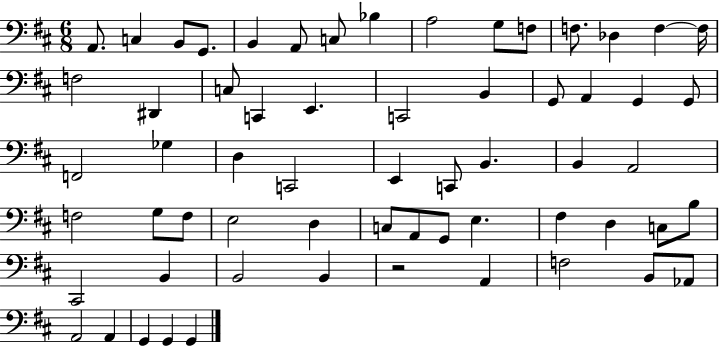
X:1
T:
M:6/8
L:1/8
K:D clef=bass
A,,3/2 =C,2 B,, G,,3/2 | B,,2 A,, =C, _B,2 | A,4 G, =F, | =F,3/2 _D,2 =F,2- =F,/2 |
=F,4 ^D,,2 | =C, =C,,2 E,,3 | =C,,4 B,,2 | G,, A,,2 G,,2 G,, |
=F,,4 _G,2 | D,2 =C,,4 | E,,2 =C,, B,,3 | B,,2 A,,4 |
=F,4 G, =F, | E,4 D,2 | =C, A,, G,, E,3 | F,2 D,2 =C, B, |
C,,4 B,,2 | B,,4 B,,2 | z4 A,,2 | =F,4 B,, _A,, |
A,,4 A,,2 | G,,2 G,,2 G,,2 |]